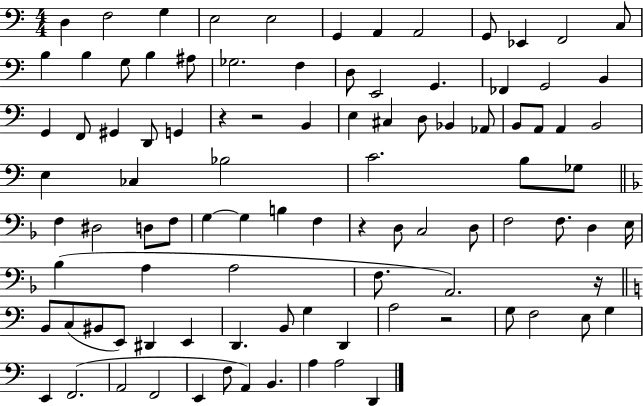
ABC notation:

X:1
T:
M:4/4
L:1/8
K:C clef=bass
D,2 F,4 G,2 | E,4 E,4 | G,,2 A,,2 A,,4 | G,, _E,,2 F,,4 C, |
B,2 B,2 G, B,2 ^A, | _G,6 F,2 | D, E,,4 G,,3 | _F,,2 G,,4 B,,2 |
G,,2 F,, ^G,,2 D,, =G,,2 | z2 z4 B,,2 | E,2 ^C,2 D, _B,,2 _A,, | B,, A,, A,,2 B,,4 |
E,2 _C,2 _B,4 | C6 B, _G, ||
K:Dm clef=bass
F,2 ^D,4 =D, F, | G,2- G,2 =B,2 F,2 | z2 D, C,4 D, | F,4 F,3/2 D,2 E,/2 |
(B,2 A,2 A,4 | F,3/2 A,,6) z/2 ||
K:C clef=bass
B,, (C, ^B,, E,,) ^D,,2 E,,2 | D,,3 B,, G,2 D,,2 | A,4 z4 | G, F,4 E, G,2 |
E,,2 (F,,6 | A,,4 F,,4 | E,,2 F, A,,2) B,,3 | A,2 A,4 D,,2 |]